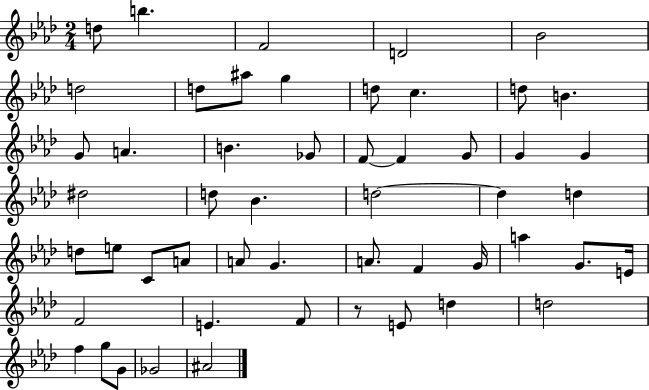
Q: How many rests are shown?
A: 1